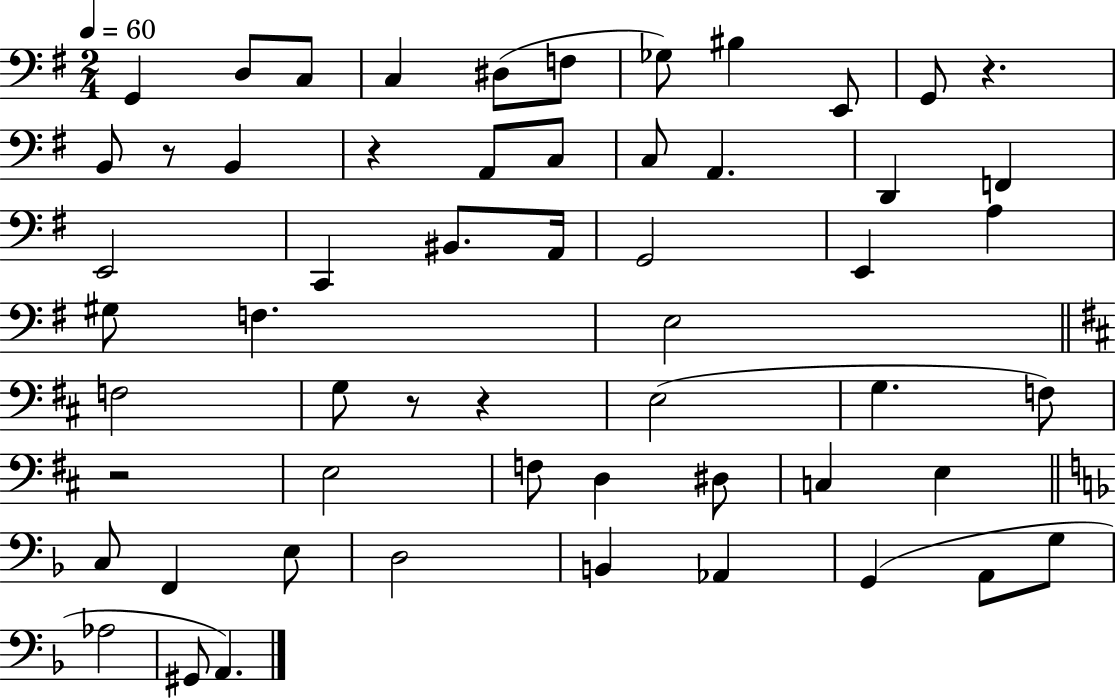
{
  \clef bass
  \numericTimeSignature
  \time 2/4
  \key g \major
  \tempo 4 = 60
  g,4 d8 c8 | c4 dis8( f8 | ges8) bis4 e,8 | g,8 r4. | \break b,8 r8 b,4 | r4 a,8 c8 | c8 a,4. | d,4 f,4 | \break e,2 | c,4 bis,8. a,16 | g,2 | e,4 a4 | \break gis8 f4. | e2 | \bar "||" \break \key d \major f2 | g8 r8 r4 | e2( | g4. f8) | \break r2 | e2 | f8 d4 dis8 | c4 e4 | \break \bar "||" \break \key f \major c8 f,4 e8 | d2 | b,4 aes,4 | g,4( a,8 g8 | \break aes2 | gis,8 a,4.) | \bar "|."
}